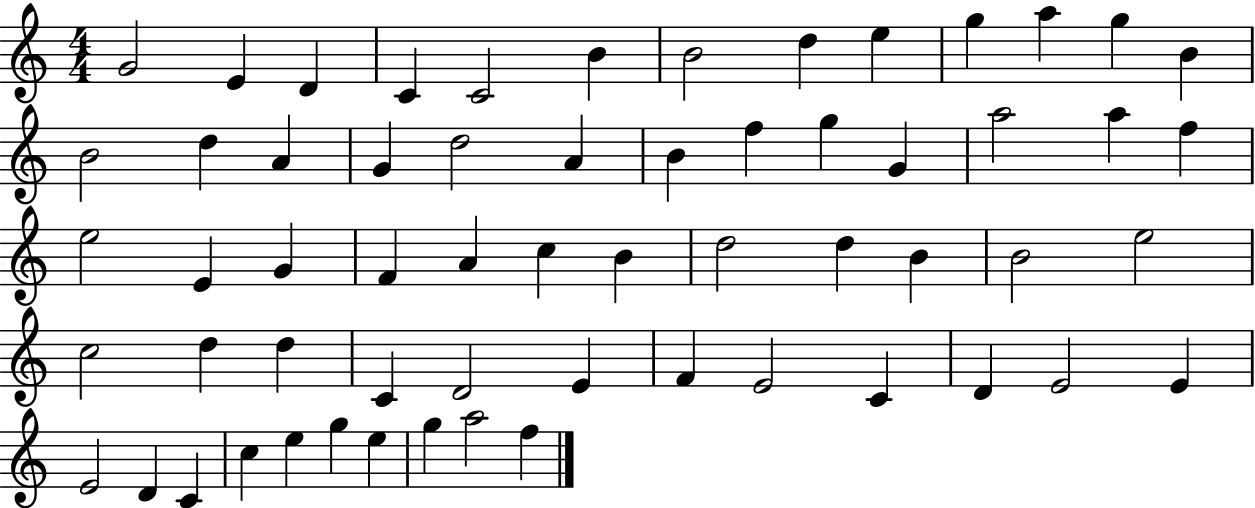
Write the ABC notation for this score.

X:1
T:
M:4/4
L:1/8
K:C
G4 E2 D2 | C2 C4 B2 | B4 d2 e2 | g2 a2 g2 B2 |
B4 d2 A2 | G2 d4 A2 | B2 f2 g2 G2 | a4 a2 f2 |
e4 E2 G2 | F2 A2 c2 B2 | d4 d2 B2 | B4 e4 |
c4 d2 d2 | C2 D4 E2 | F2 E4 C2 | D2 E4 E2 |
E4 D2 C2 | c2 e2 g2 e2 | g2 a4 f2 |]